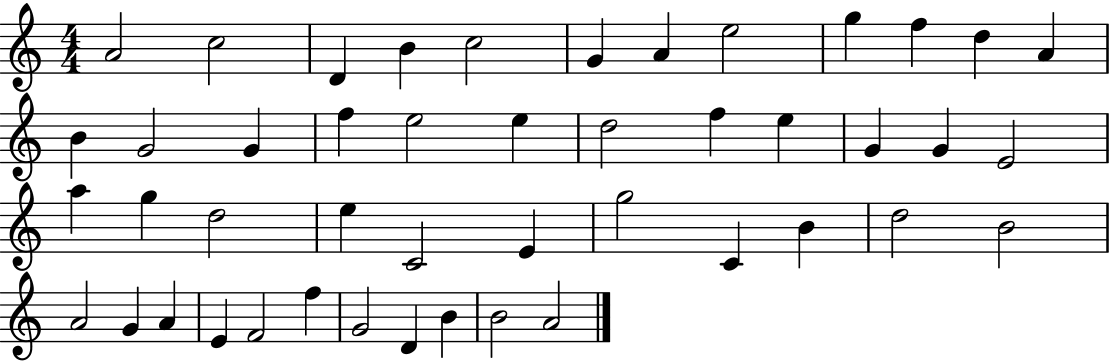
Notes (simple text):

A4/h C5/h D4/q B4/q C5/h G4/q A4/q E5/h G5/q F5/q D5/q A4/q B4/q G4/h G4/q F5/q E5/h E5/q D5/h F5/q E5/q G4/q G4/q E4/h A5/q G5/q D5/h E5/q C4/h E4/q G5/h C4/q B4/q D5/h B4/h A4/h G4/q A4/q E4/q F4/h F5/q G4/h D4/q B4/q B4/h A4/h